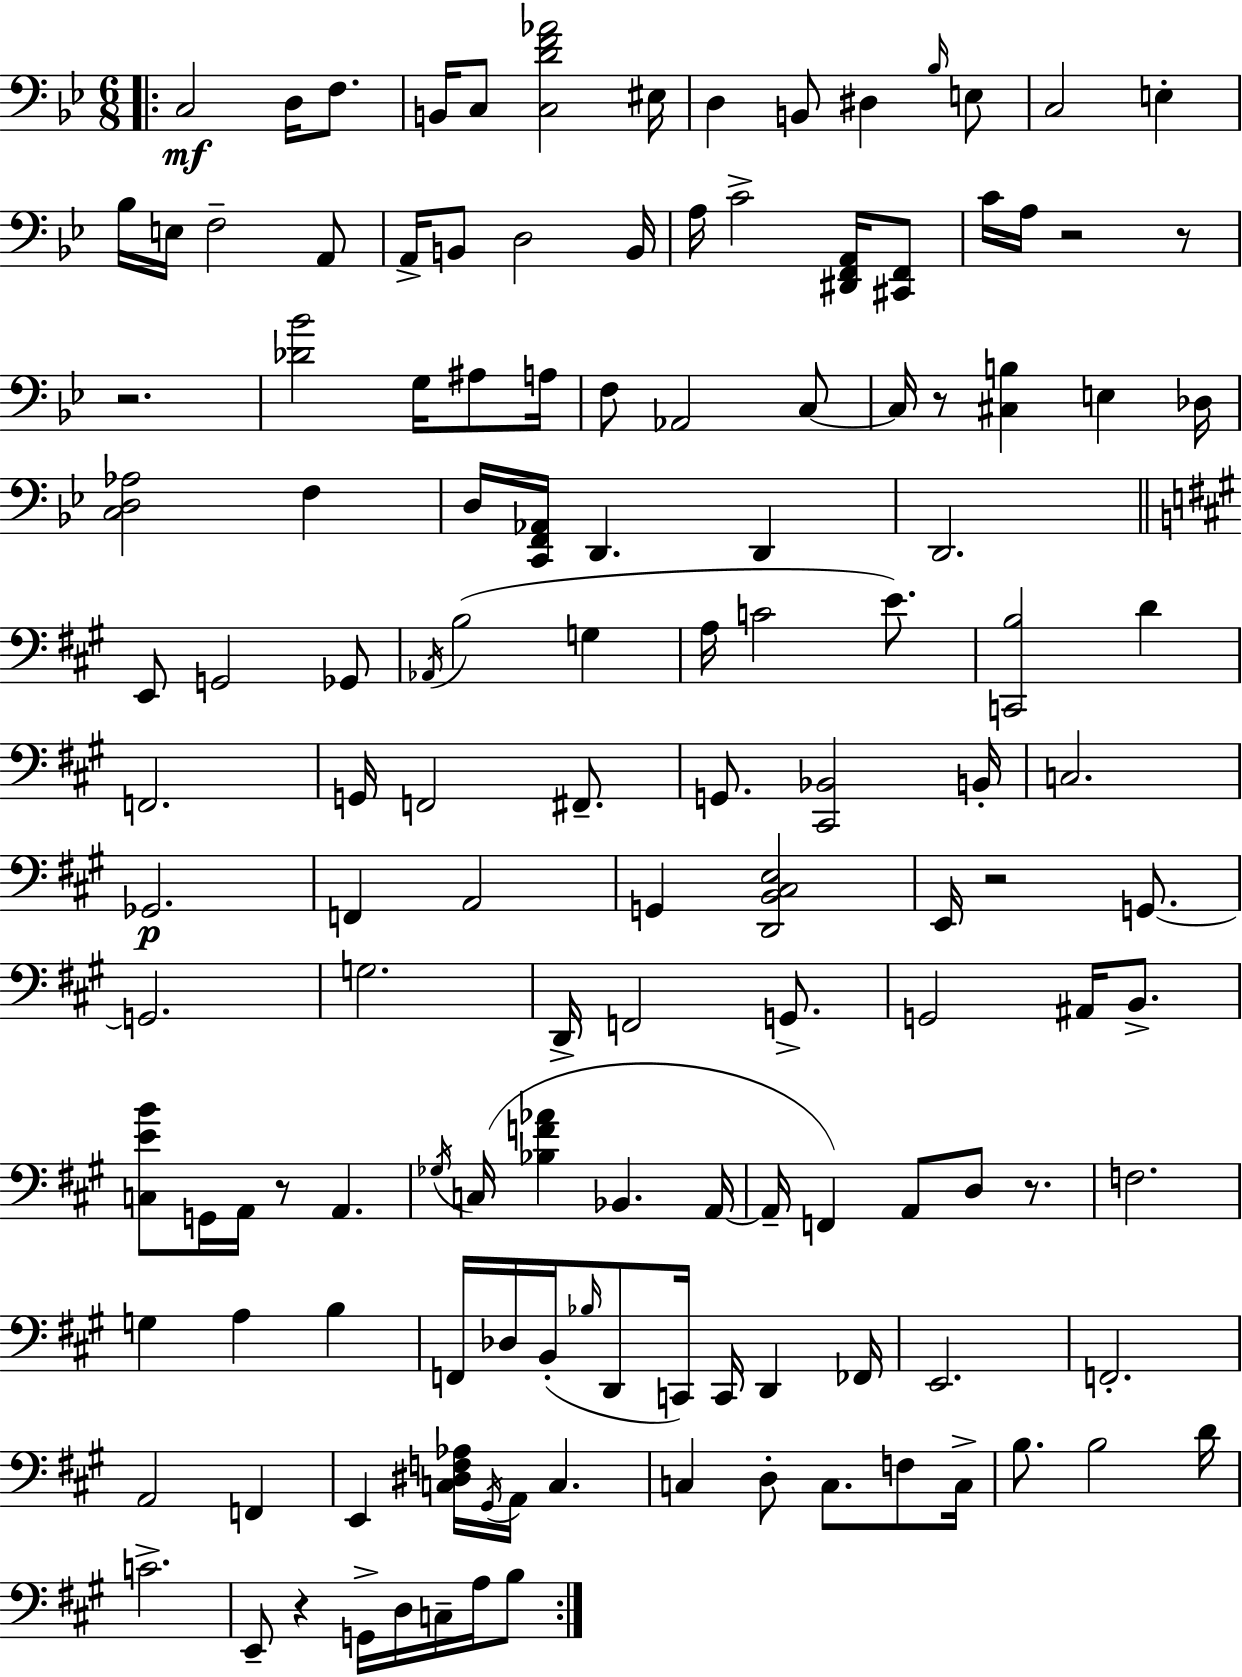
{
  \clef bass
  \numericTimeSignature
  \time 6/8
  \key g \minor
  \repeat volta 2 { \bar ".|:" c2\mf d16 f8. | b,16 c8 <c d' f' aes'>2 eis16 | d4 b,8 dis4 \grace { bes16 } e8 | c2 e4-. | \break bes16 e16 f2-- a,8 | a,16-> b,8 d2 b,16 | a16 c'2-> <dis, f, a,>16 <cis, f,>8 | c'16 a16 r2 r8 | \break r2. | <des' bes'>2 g16 ais8 a16 | f8 aes,2 c8~ | c16 r8 <cis b>4 e4 des16 | \break <c d aes>2 f4 | d16 <c, f, aes,>16 d,4. d,4 | d,2. | \bar "||" \break \key a \major e,8 g,2 ges,8 | \acciaccatura { aes,16 } b2( g4 | a16 c'2 e'8.) | <c, b>2 d'4 | \break f,2. | g,16 f,2 fis,8.-- | g,8. <cis, bes,>2 b,16-. | c2. | \break ges,2.\p | f,4 a,2 | g,4 <d, b, cis e>2 | e,16 r2 g,8.~ | \break g,2. | g2. | d,16-> f,2 g,8.-> | g,2 ais,16 b,8.-> | \break <c e' b'>8 g,16 a,16 r8 a,4. | \acciaccatura { ges16 } c16( <bes f' aes'>4 bes,4. a,16~ | a,16-- f,4) a,8 d8 r8. | f2. | \break g4 a4 b4 | f,16 des16 b,16-.( \grace { bes16 } d,8 c,16) c,16 d,4 fes,16 | e,2. | f,2.-. | \break a,2 f,4 | e,4 <c dis f aes>16 \acciaccatura { gis,16 } a,16 c4. | c4 d8-. c8. f8 c16-> | b8. b2 d'16 | \break c'2.-> | e,8-- r4 g,16-> d16 c16-- a16 b8 | }
}